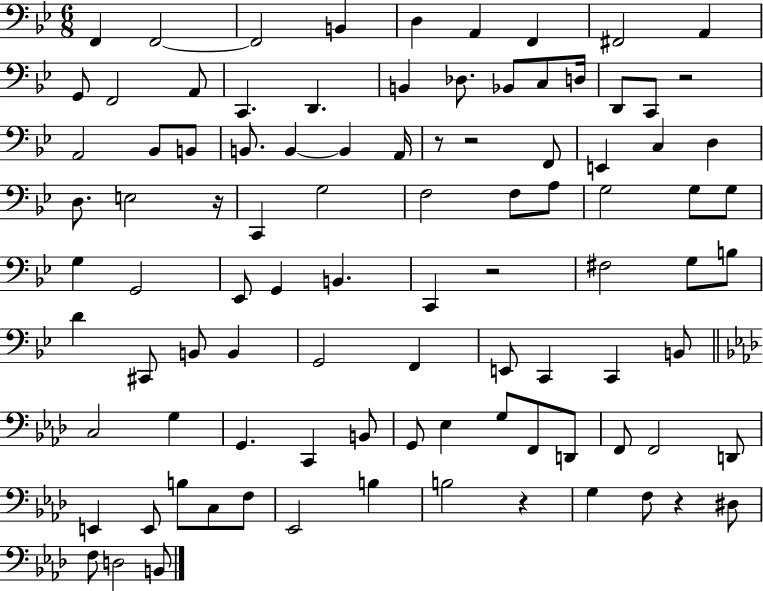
X:1
T:
M:6/8
L:1/8
K:Bb clef=bass
F,,2 F,,4- | F,,4 =B,,2 | D,2 A,,2 F,,2 | ^F,,4 A,,2 |
G,, F,,4 A,, | C,,3 D,,3 | =B,,2 _D,3/2 _B,, C, =D,/2 | D,, C,, z4 |
A,,4 B,, =B,, | =B,,3/2 =B,,2- =B,,2 A,,/2 | z z4 F,, | =E,,2 C,2 D,2 |
D,3/2 =E,4 z/2 | C,,2 G,4 | F,4 F, A, | G,4 G, G, |
G,2 G,,4 | E,, G,,2 =B,,3 | C,,2 z4 | ^F,4 G, =B, |
D2 ^C,, =B,, =B,,2 | G,,4 F,,2 | =E,, C,,2 C,,2 =B,, ||
K:Ab clef=bass
C,4 G,2 | G,,3 C,,2 =B,, | G,, E,2 G, F,, =D,, | F,, F,,4 =D,, |
=E,,2 =E,, =B, C, F, | E,,4 =B,2 | =B,4 z2 | G,2 F, z2 ^D, |
F, =D,4 =B,, |]